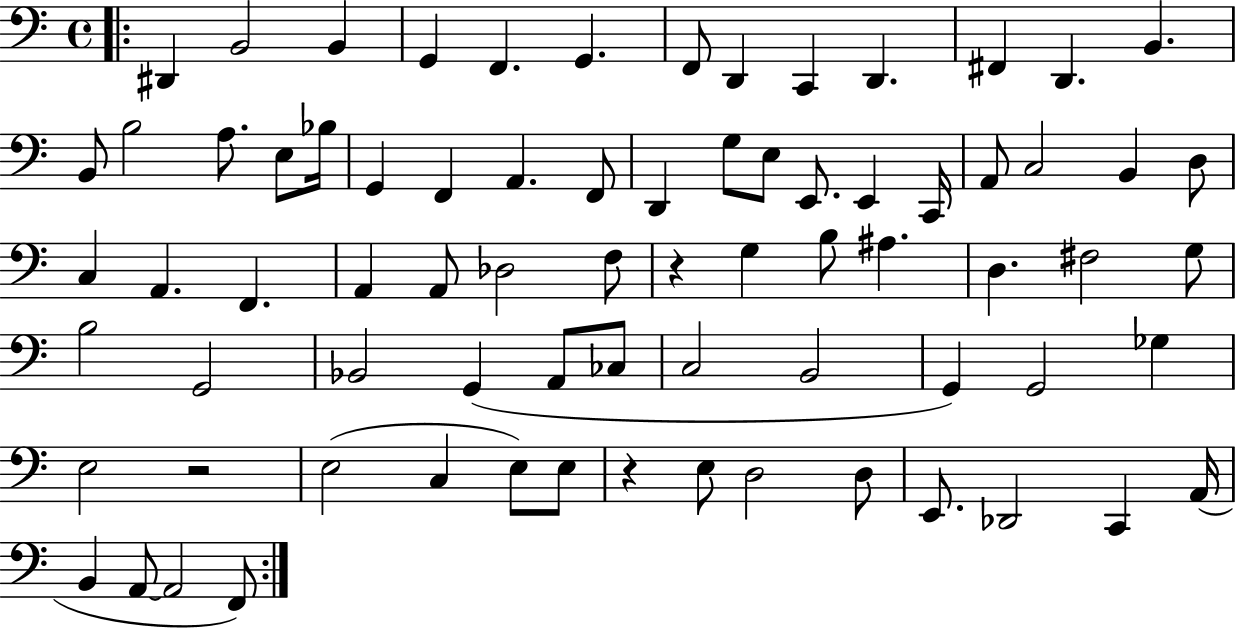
D#2/q B2/h B2/q G2/q F2/q. G2/q. F2/e D2/q C2/q D2/q. F#2/q D2/q. B2/q. B2/e B3/h A3/e. E3/e Bb3/s G2/q F2/q A2/q. F2/e D2/q G3/e E3/e E2/e. E2/q C2/s A2/e C3/h B2/q D3/e C3/q A2/q. F2/q. A2/q A2/e Db3/h F3/e R/q G3/q B3/e A#3/q. D3/q. F#3/h G3/e B3/h G2/h Bb2/h G2/q A2/e Cb3/e C3/h B2/h G2/q G2/h Gb3/q E3/h R/h E3/h C3/q E3/e E3/e R/q E3/e D3/h D3/e E2/e. Db2/h C2/q A2/s B2/q A2/e A2/h F2/e